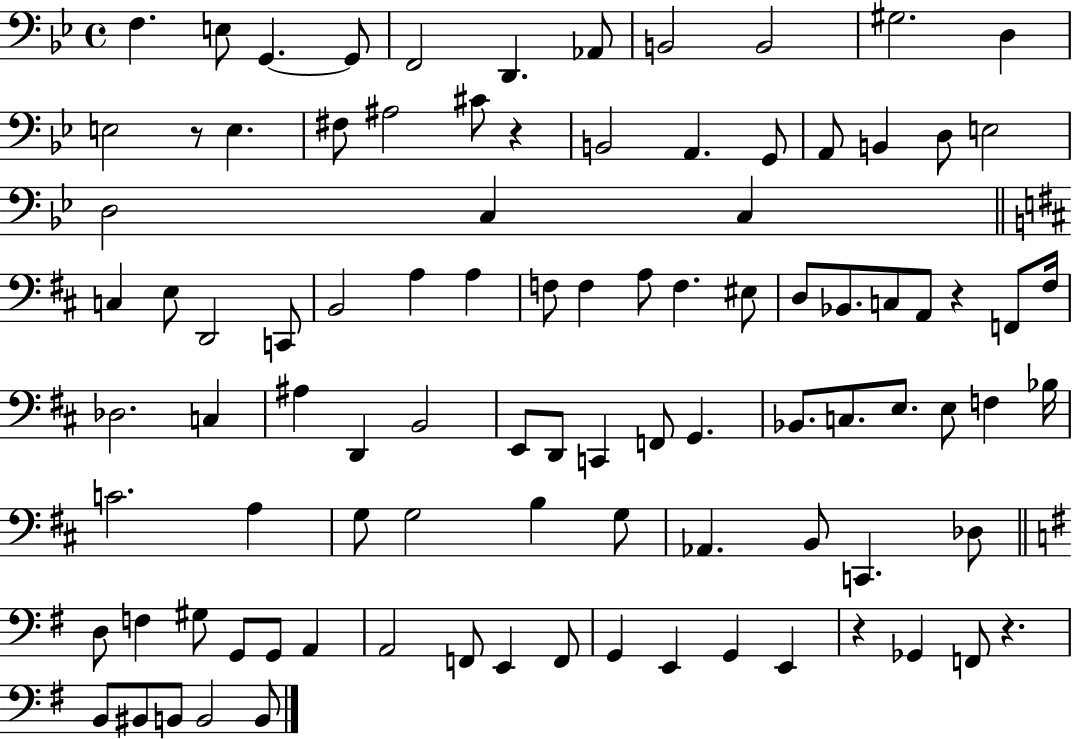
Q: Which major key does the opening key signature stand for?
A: Bb major